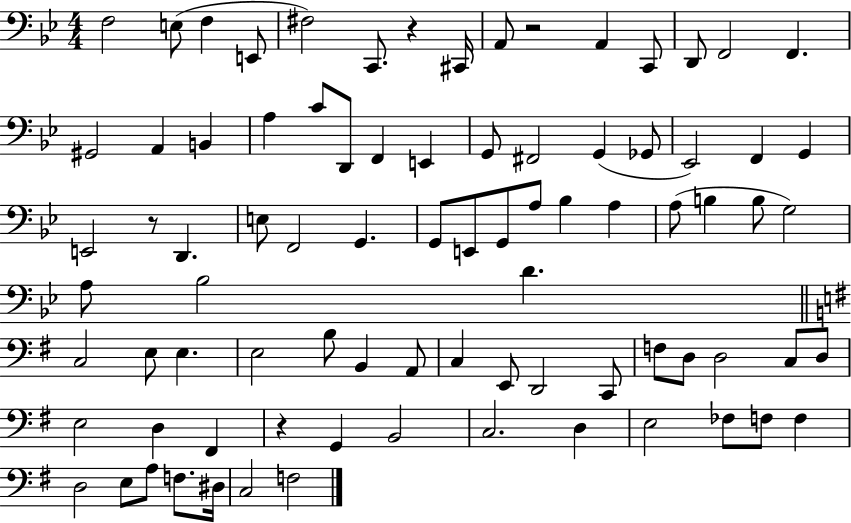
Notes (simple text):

F3/h E3/e F3/q E2/e F#3/h C2/e. R/q C#2/s A2/e R/h A2/q C2/e D2/e F2/h F2/q. G#2/h A2/q B2/q A3/q C4/e D2/e F2/q E2/q G2/e F#2/h G2/q Gb2/e Eb2/h F2/q G2/q E2/h R/e D2/q. E3/e F2/h G2/q. G2/e E2/e G2/e A3/e Bb3/q A3/q A3/e B3/q B3/e G3/h A3/e Bb3/h D4/q. C3/h E3/e E3/q. E3/h B3/e B2/q A2/e C3/q E2/e D2/h C2/e F3/e D3/e D3/h C3/e D3/e E3/h D3/q F#2/q R/q G2/q B2/h C3/h. D3/q E3/h Fb3/e F3/e F3/q D3/h E3/e A3/e F3/e. D#3/s C3/h F3/h